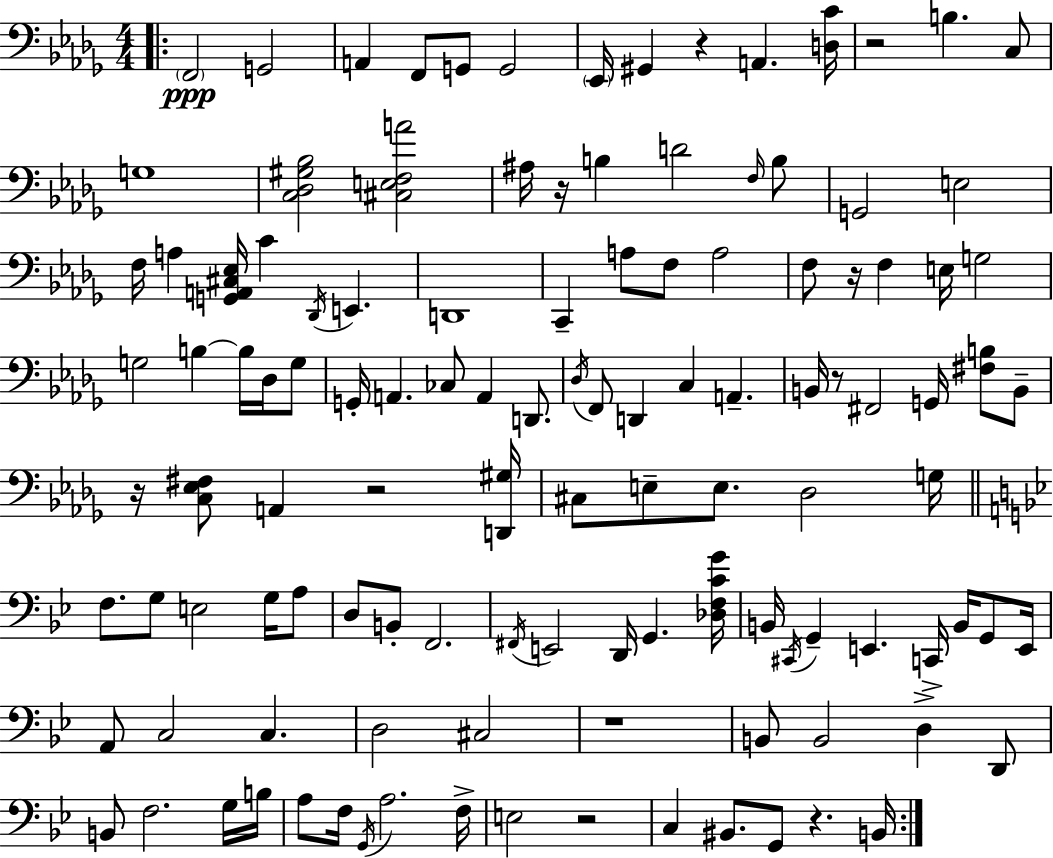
{
  \clef bass
  \numericTimeSignature
  \time 4/4
  \key bes \minor
  \repeat volta 2 { \bar ".|:" \parenthesize f,2\ppp g,2 | a,4 f,8 g,8 g,2 | \parenthesize ees,16 gis,4 r4 a,4. <d c'>16 | r2 b4. c8 | \break g1 | <c des gis bes>2 <cis e f a'>2 | ais16 r16 b4 d'2 \grace { f16 } b8 | g,2 e2 | \break f16 a4 <g, a, cis ees>16 c'4 \acciaccatura { des,16 } e,4. | d,1 | c,4-- a8 f8 a2 | f8 r16 f4 e16 g2 | \break g2 b4~ b16 des16 g8 | g,16-. a,4. ces8 a,4 d,8. | \acciaccatura { des16 } f,8 d,4 c4 a,4.-- | b,16 r8 fis,2 g,16 <fis b>8 b,8-- | \break r16 <c ees fis>8 a,4 r2 <d, gis>16 | cis8 e8-- e8. des2 g16 | \bar "||" \break \key bes \major f8. g8 e2 g16 a8 | d8 b,8-. f,2. | \acciaccatura { fis,16 } e,2 d,16 g,4. <des f c' g'>16 | b,16 \acciaccatura { cis,16 } g,4-- e,4. c,16-> b,16 g,8 e,16 | \break a,8 c2 c4. | d2 cis2 | r1 | b,8 b,2 d4-> d,8 | \break b,8 f2. g16 b16 | a8 f16 \acciaccatura { g,16 } a2. f16-> | e2 r2 | c4 bis,8. g,8 r4. b,16 | \break }
}